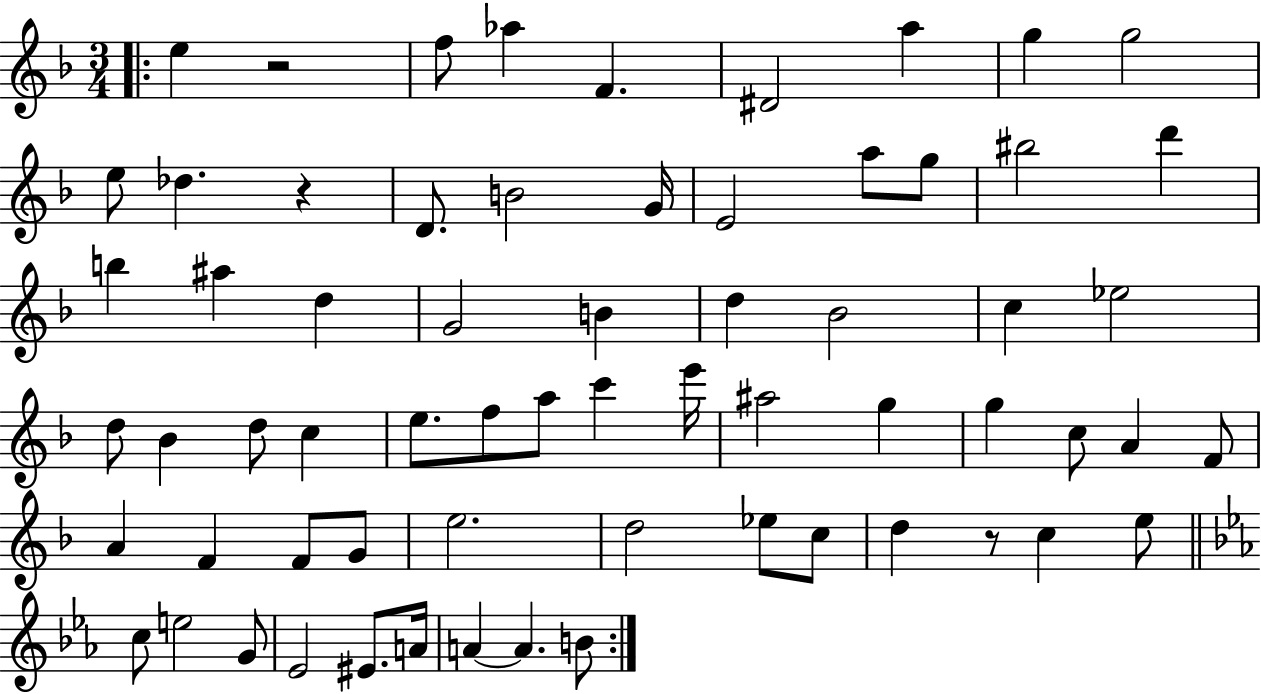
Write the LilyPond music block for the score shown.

{
  \clef treble
  \numericTimeSignature
  \time 3/4
  \key f \major
  \repeat volta 2 { \bar ".|:" e''4 r2 | f''8 aes''4 f'4. | dis'2 a''4 | g''4 g''2 | \break e''8 des''4. r4 | d'8. b'2 g'16 | e'2 a''8 g''8 | bis''2 d'''4 | \break b''4 ais''4 d''4 | g'2 b'4 | d''4 bes'2 | c''4 ees''2 | \break d''8 bes'4 d''8 c''4 | e''8. f''8 a''8 c'''4 e'''16 | ais''2 g''4 | g''4 c''8 a'4 f'8 | \break a'4 f'4 f'8 g'8 | e''2. | d''2 ees''8 c''8 | d''4 r8 c''4 e''8 | \break \bar "||" \break \key c \minor c''8 e''2 g'8 | ees'2 eis'8. a'16 | a'4~ a'4. b'8 | }
}